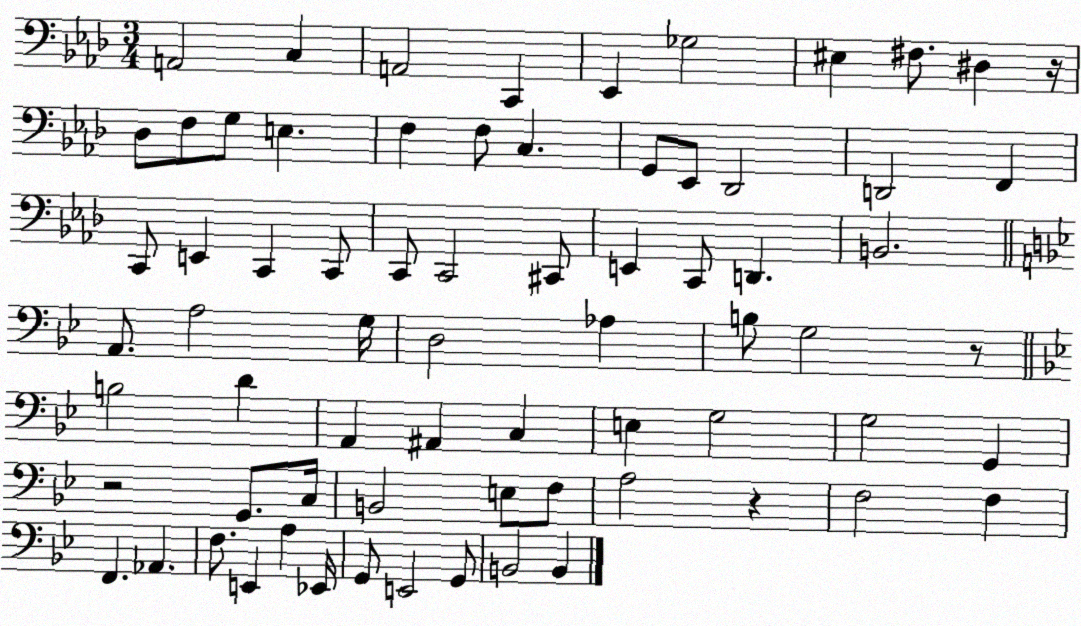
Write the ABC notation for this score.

X:1
T:
M:3/4
L:1/8
K:Ab clef=bass
=A,,4 C,2 | =A,,4 C,,2 | E,,2 _G,4 | ^E,2 ^F,3/2 ^D,2 z/2 |
D, F, G, =E,3 | F,2 F, C,3 | G,, E,, D,,4 | =D,,4 F,,2 |
C,, =E,,2 C,,2 C,, | C,, C,,4 ^C,, | =E,,2 C,, =D,,3 | =B,,6 ||
K:Gm clef=bass
A,,3/2 A,4 G,/2 | D,4 _A,2 | =B, G,4 z ||
K:Bb clef=bass
=B,4 D2 | A,,2 ^A,,2 C,2 | =E,2 G,4 | G,4 G,,2 |
z4 G,,3/2 C,/2 | =B,,4 =E, F, | A,4 z2 | F,4 F,2 |
F,,3 _A,,3 | F,3/2 =E,,2 A,2 _E,,/2 | G,, =E,,4 G,, | =B,,4 =B,,2 |]